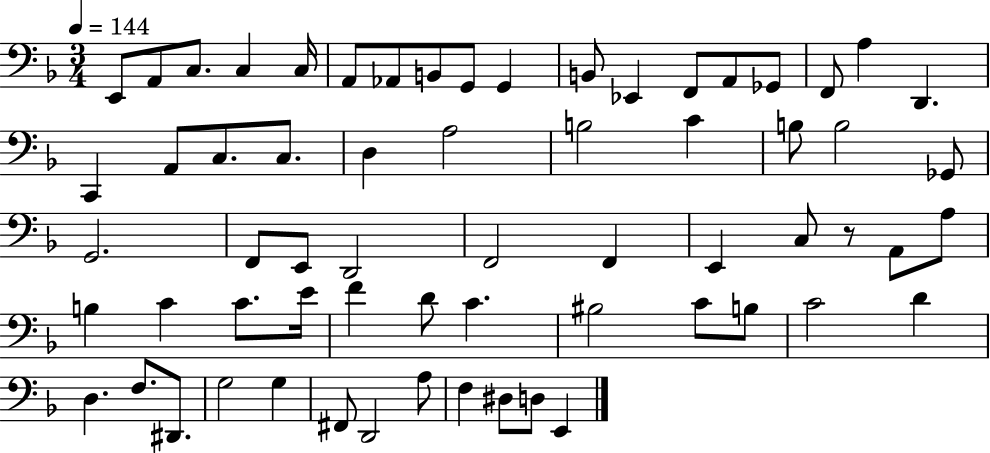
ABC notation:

X:1
T:
M:3/4
L:1/8
Q:1/4=144
K:F clef=bass
E,, A,, C,3/2 C,2 C,/2 | A,, _A,, =B,, G,, G,,2 | =B,, _E,,2 F,, A,, _G,, | F,, A,2 D,,3 |
C,,2 A,, C,3/2 C,3/2 | D,2 A,4 | =B,4 C2 | =B, =B,4 _G,, |
G,,6 | F,, E,, D,,4 | F,,4 F,,2 | E,,2 C, z A,, A, |
=B,2 C2 C3/2 E/2 | F2 D C3 | ^B,4 C =B, | C4 D2 |
D,3 F,3/2 ^D,,3/2 | G,4 G,2 | ^F,, D,,4 A, | F,2 ^D, =D, E,,2 |]